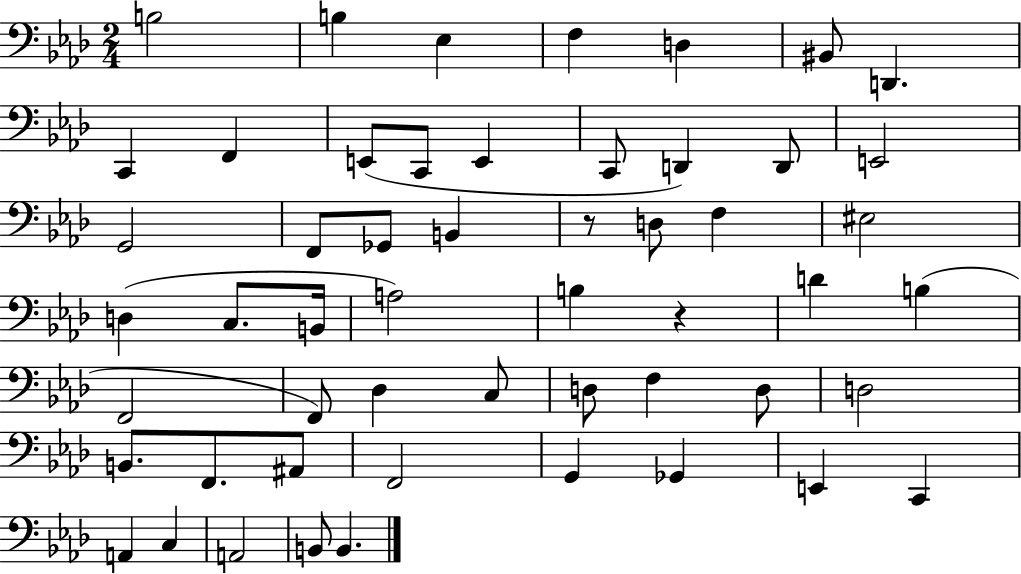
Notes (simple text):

B3/h B3/q Eb3/q F3/q D3/q B#2/e D2/q. C2/q F2/q E2/e C2/e E2/q C2/e D2/q D2/e E2/h G2/h F2/e Gb2/e B2/q R/e D3/e F3/q E#3/h D3/q C3/e. B2/s A3/h B3/q R/q D4/q B3/q F2/h F2/e Db3/q C3/e D3/e F3/q D3/e D3/h B2/e. F2/e. A#2/e F2/h G2/q Gb2/q E2/q C2/q A2/q C3/q A2/h B2/e B2/q.